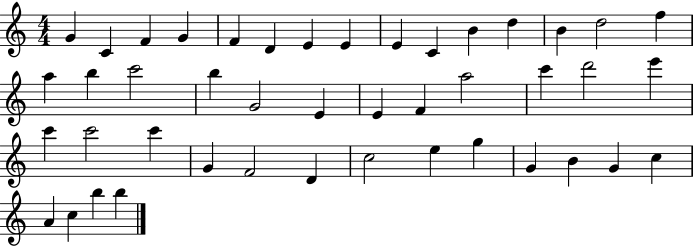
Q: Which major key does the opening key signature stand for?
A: C major